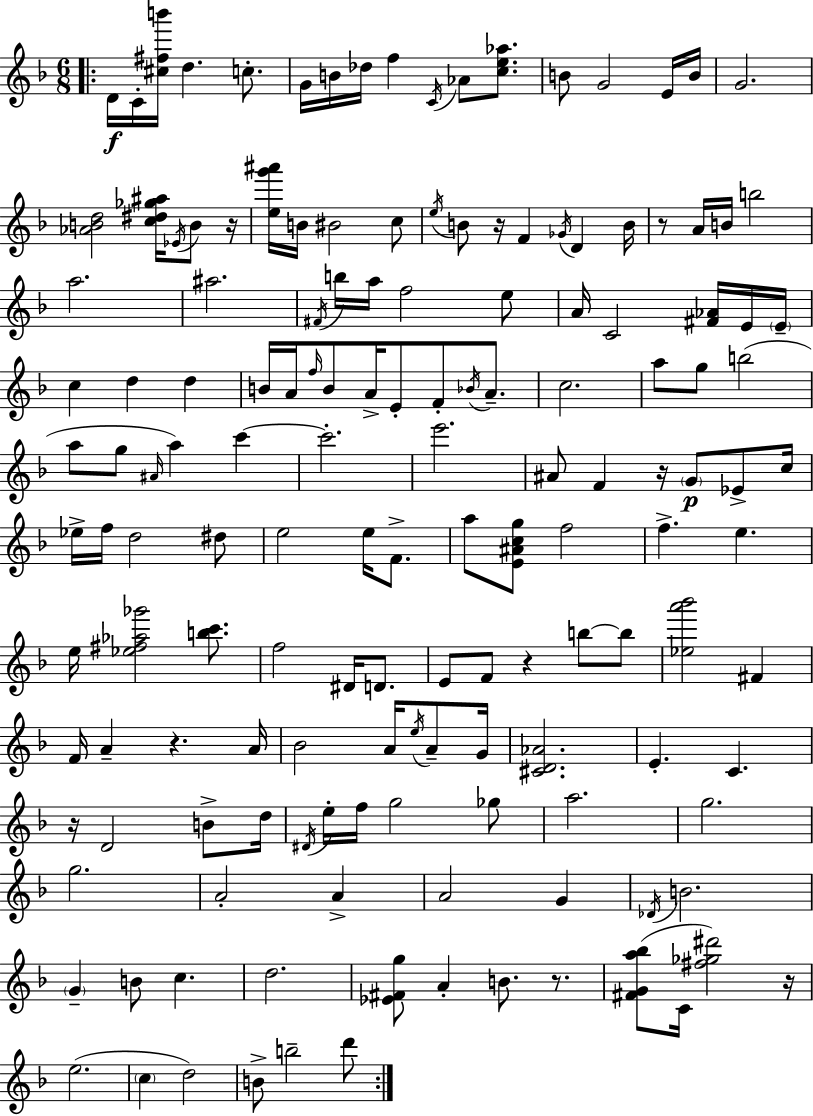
{
  \clef treble
  \numericTimeSignature
  \time 6/8
  \key d \minor
  \repeat volta 2 { \bar ".|:" d'16\f c'16-. <cis'' fis'' b'''>16 d''4. c''8.-. | g'16 b'16 des''16 f''4 \acciaccatura { c'16 } aes'8 <c'' e'' aes''>8. | b'8 g'2 e'16 b'16 | g'2. | \break <aes' b' d''>2 <c'' dis'' ges'' ais''>16 \acciaccatura { ees'16 } b'8 r16 | <e'' g''' ais'''>16 b'16 bis'2 c''8 | \acciaccatura { e''16 } b'8 r16 f'4 \acciaccatura { ges'16 } d'4 b'16 | r8 a'16 b'16 b''2 | \break a''2. | ais''2. | \acciaccatura { fis'16 } b''16 a''16 f''2 e''8 | a'16 c'2 <fis' aes'>16 e'16 \parenthesize e'16-- | \break c''4 d''4 d''4 | b'16 a'16 \grace { f''16 } b'8 a'16-> e'8-. f'8-. \acciaccatura { bes'16 } a'8.-- | c''2. | a''8 g''8 b''2( | \break a''8 g''8 \grace { ais'16 }) a''4 c'''4~ | c'''2.-. | e'''2. | ais'8 f'4 r16 \parenthesize g'8\p ees'8-> c''16 | \break ees''16-> f''16 d''2 dis''8 | e''2 e''16 f'8.-> | a''8 <e' ais' c'' g''>8 f''2 | f''4.-> e''4. | \break e''16 <ees'' fis'' aes'' ges'''>2 <b'' c'''>8. | f''2 dis'16 d'8. | e'8 f'8 r4 b''8~ b''8 | <ees'' a''' bes'''>2 fis'4 | \break f'16 a'4-- r4. a'16 | bes'2 a'16 \acciaccatura { e''16 } a'8-- g'16 | <cis' d' aes'>2. | e'4.-. c'4. | \break r16 d'2 b'8-> d''16 | \acciaccatura { dis'16 } e''16-. f''16 g''2 ges''8 | a''2. | g''2. | \break g''2. | a'2-. a'4-> | a'2 g'4 | \acciaccatura { des'16 } b'2. | \break \parenthesize g'4-- b'8 c''4. | d''2. | <ees' fis' g''>8 a'4-. b'8. r8. | <fis' g' a'' bes''>8( c'16 <fis'' ges'' dis'''>2) r16 | \break e''2.( | \parenthesize c''4 d''2) | b'8-> b''2-- d'''8 | }
}